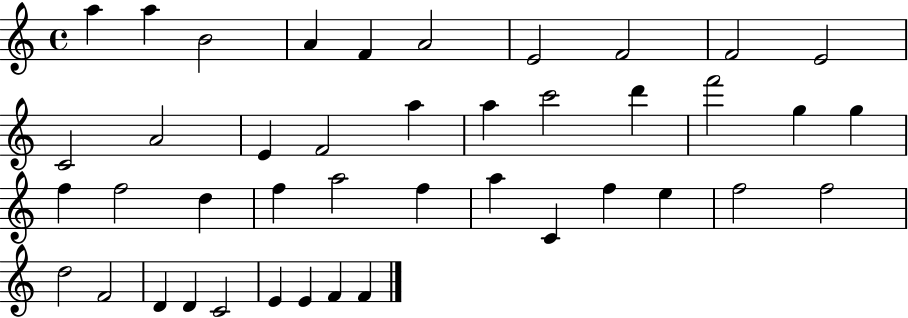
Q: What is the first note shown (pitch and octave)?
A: A5